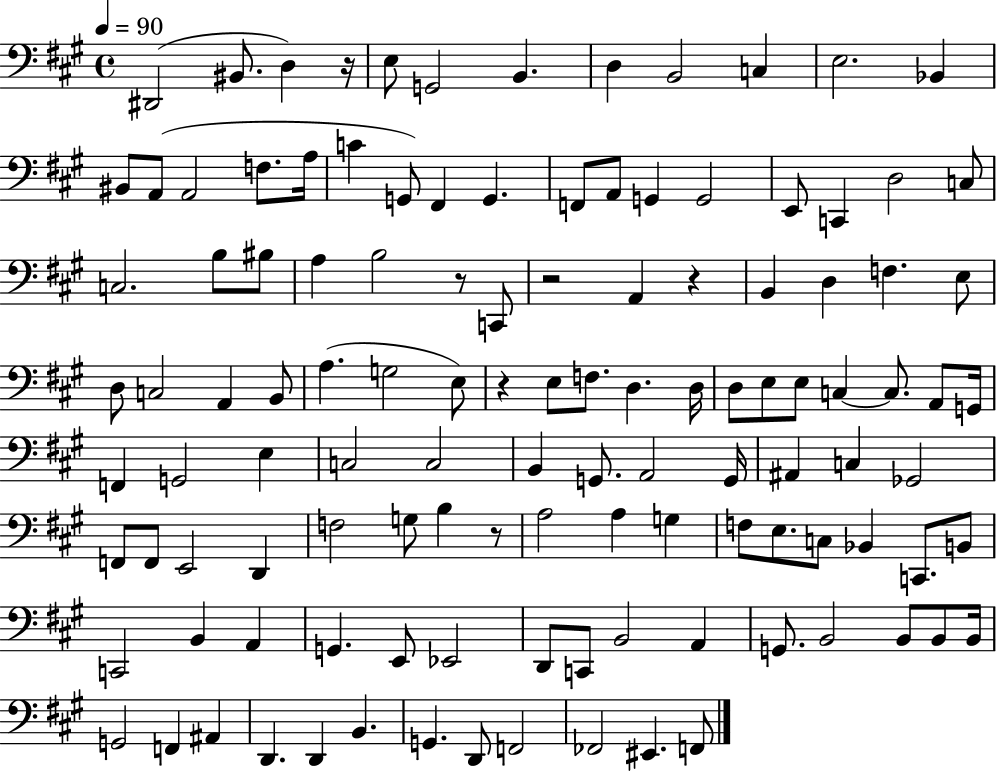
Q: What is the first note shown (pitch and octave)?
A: D#2